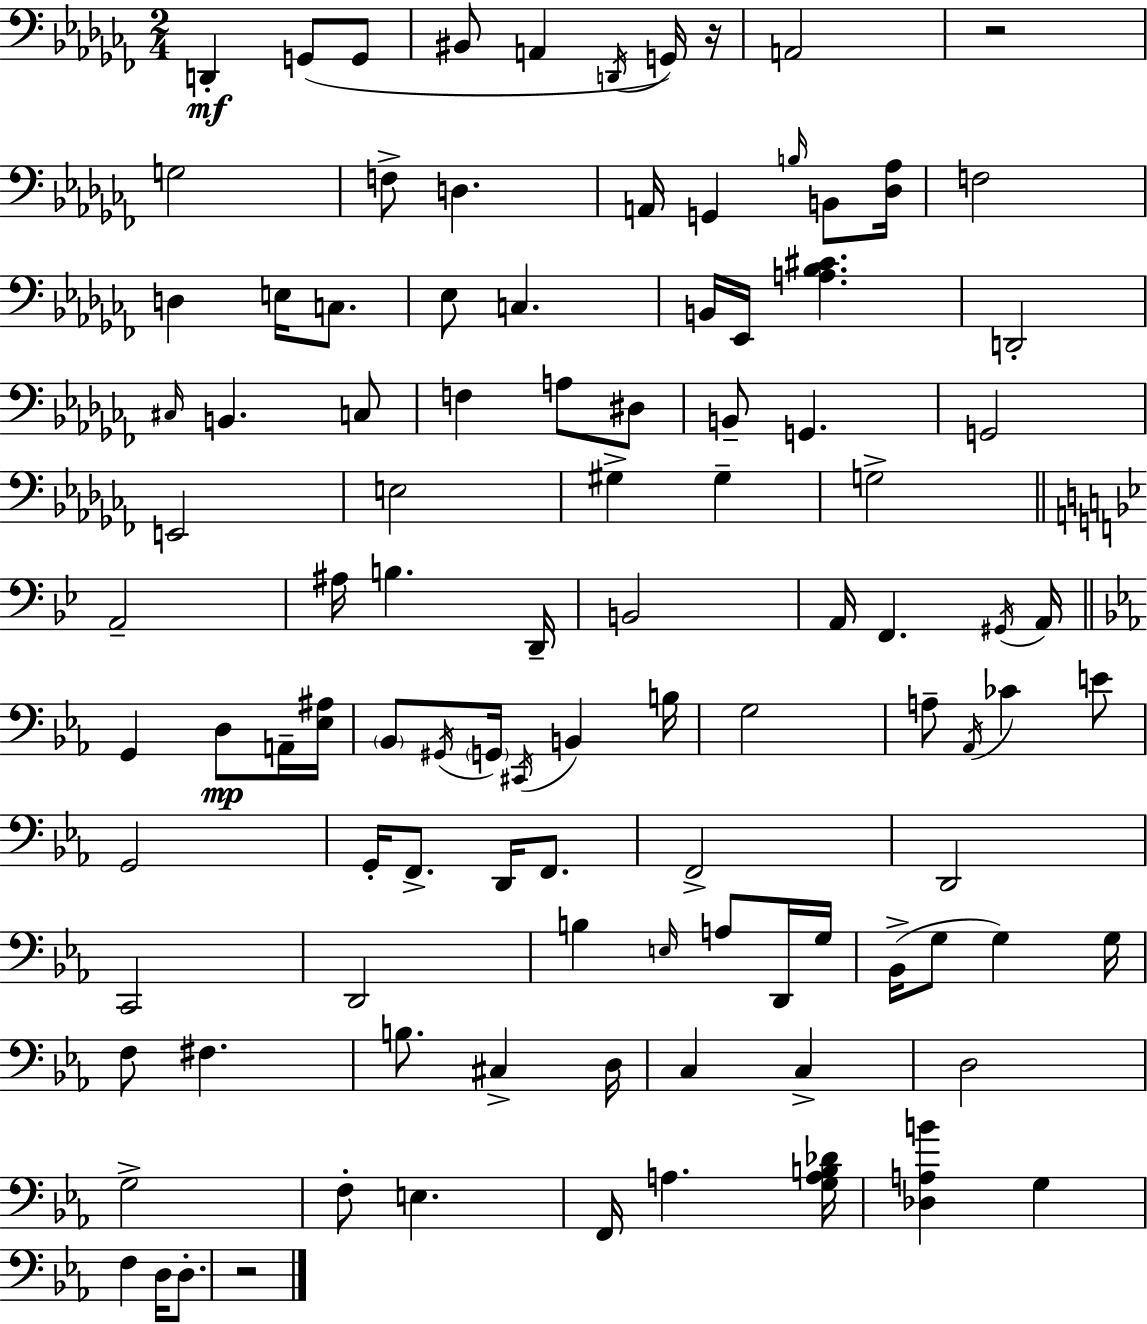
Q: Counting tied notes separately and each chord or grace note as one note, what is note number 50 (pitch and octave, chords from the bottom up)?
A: G2